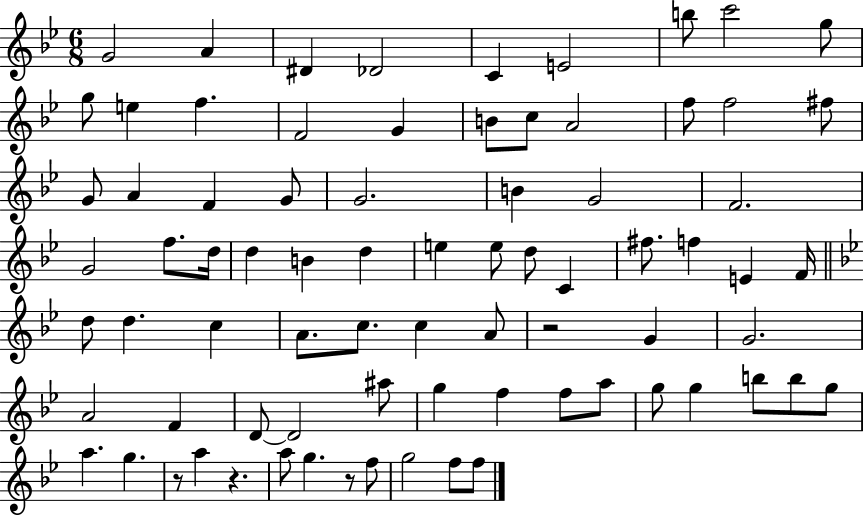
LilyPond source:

{
  \clef treble
  \numericTimeSignature
  \time 6/8
  \key bes \major
  g'2 a'4 | dis'4 des'2 | c'4 e'2 | b''8 c'''2 g''8 | \break g''8 e''4 f''4. | f'2 g'4 | b'8 c''8 a'2 | f''8 f''2 fis''8 | \break g'8 a'4 f'4 g'8 | g'2. | b'4 g'2 | f'2. | \break g'2 f''8. d''16 | d''4 b'4 d''4 | e''4 e''8 d''8 c'4 | fis''8. f''4 e'4 f'16 | \break \bar "||" \break \key bes \major d''8 d''4. c''4 | a'8. c''8. c''4 a'8 | r2 g'4 | g'2. | \break a'2 f'4 | d'8~ d'2 ais''8 | g''4 f''4 f''8 a''8 | g''8 g''4 b''8 b''8 g''8 | \break a''4. g''4. | r8 a''4 r4. | a''8 g''4. r8 f''8 | g''2 f''8 f''8 | \break \bar "|."
}